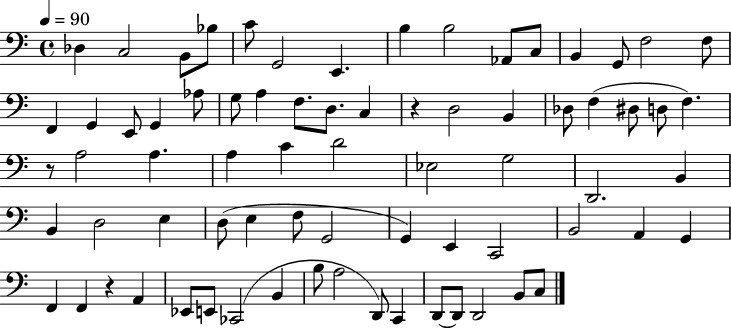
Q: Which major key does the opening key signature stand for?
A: C major